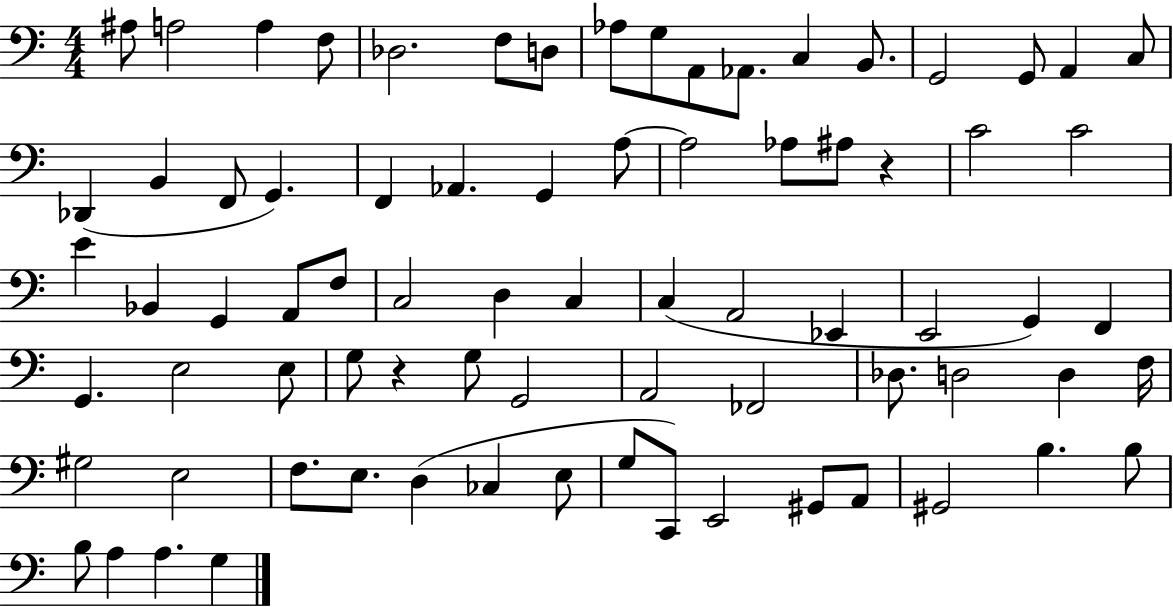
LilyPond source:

{
  \clef bass
  \numericTimeSignature
  \time 4/4
  \key c \major
  ais8 a2 a4 f8 | des2. f8 d8 | aes8 g8 a,8 aes,8. c4 b,8. | g,2 g,8 a,4 c8 | \break des,4( b,4 f,8 g,4.) | f,4 aes,4. g,4 a8~ | a2 aes8 ais8 r4 | c'2 c'2 | \break e'4 bes,4 g,4 a,8 f8 | c2 d4 c4 | c4( a,2 ees,4 | e,2 g,4) f,4 | \break g,4. e2 e8 | g8 r4 g8 g,2 | a,2 fes,2 | des8. d2 d4 f16 | \break gis2 e2 | f8. e8. d4( ces4 e8 | g8 c,8) e,2 gis,8 a,8 | gis,2 b4. b8 | \break b8 a4 a4. g4 | \bar "|."
}